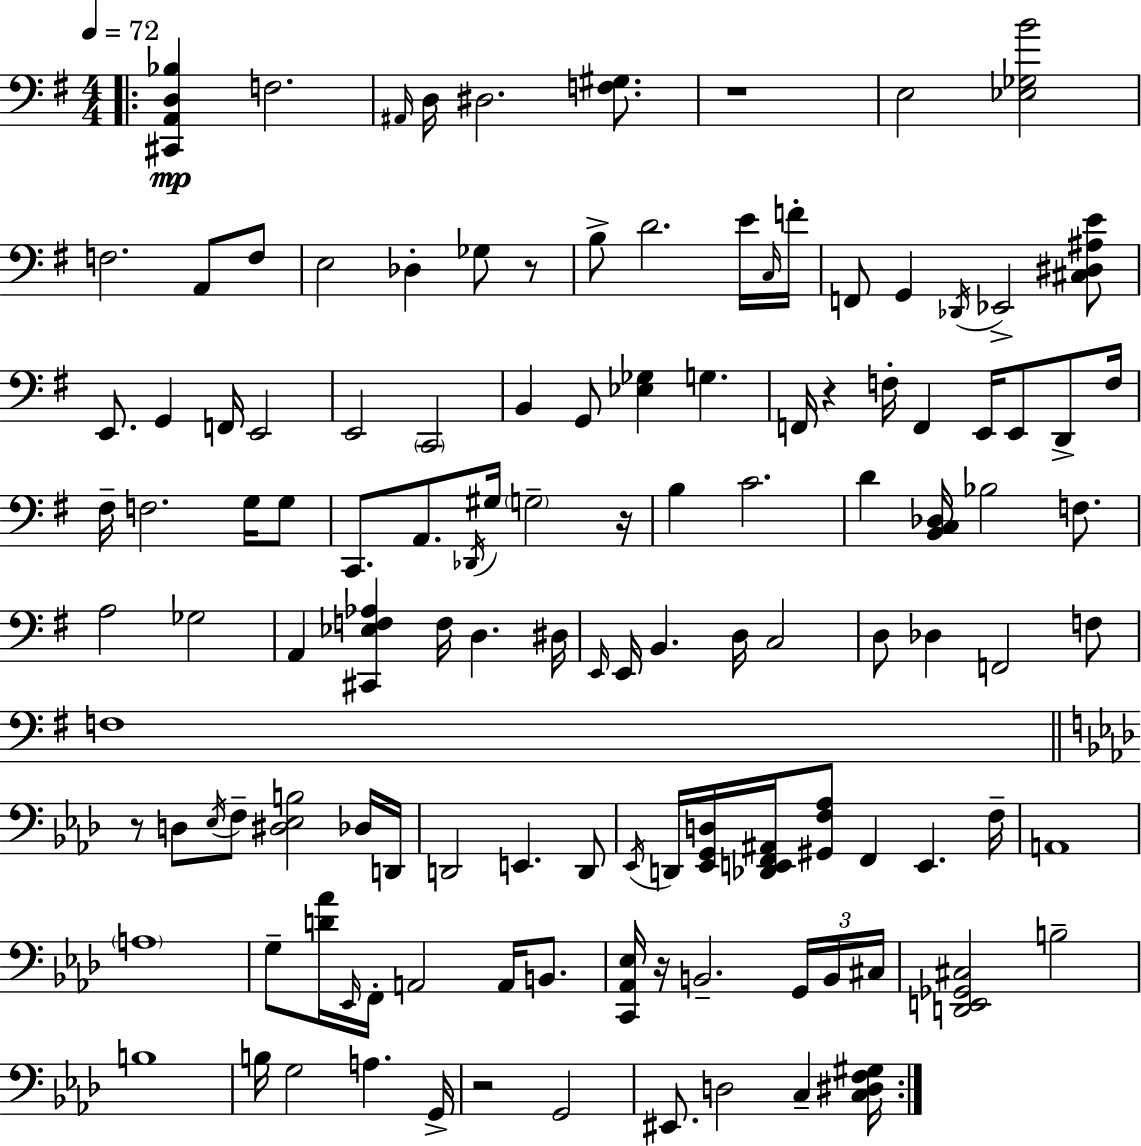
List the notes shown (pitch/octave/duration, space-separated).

[C#2,A2,D3,Bb3]/q F3/h. {A#2/s} D3/s D#3/h. [F3,G#3]/e. R/w E3/h [Eb3,Gb3,B4]/h F3/h. A2/e F3/e E3/h Db3/q Gb3/e R/e B3/e D4/h. E4/s {C3/s} F4/s F2/e G2/q {Db2/s} Eb2/h [C#3,D#3,A#3,E4]/e E2/e. G2/q F2/s E2/h E2/h C2/h B2/q G2/e [Eb3,Gb3]/q G3/q. F2/s R/q F3/s F2/q E2/s E2/e D2/e F3/s F#3/s F3/h. G3/s G3/e C2/e. A2/e. {Db2/s} G#3/s G3/h R/s B3/q C4/h. D4/q [B2,C3,Db3]/s Bb3/h F3/e. A3/h Gb3/h A2/q [C#2,Eb3,F3,Ab3]/q F3/s D3/q. D#3/s {E2/s} E2/s B2/q. D3/s C3/h D3/e Db3/q F2/h F3/e F3/w R/e D3/e {Eb3/s} F3/e [D#3,Eb3,B3]/h Db3/s D2/s D2/h E2/q. D2/e {Eb2/s} D2/s [Eb2,G2,D3]/s [Db2,E2,F2,A#2]/s [G#2,F3,Ab3]/e F2/q E2/q. F3/s A2/w A3/w G3/e [D4,Ab4]/s {Eb2/s} F2/s A2/h A2/s B2/e. [C2,Ab2,Eb3]/s R/s B2/h. 3(G2/s B2/s C#3/s) [D2,E2,Gb2,C#3]/h B3/h B3/w B3/s G3/h A3/q. G2/s R/h G2/h E#2/e. D3/h C3/q [C3,D#3,F3,G#3]/s